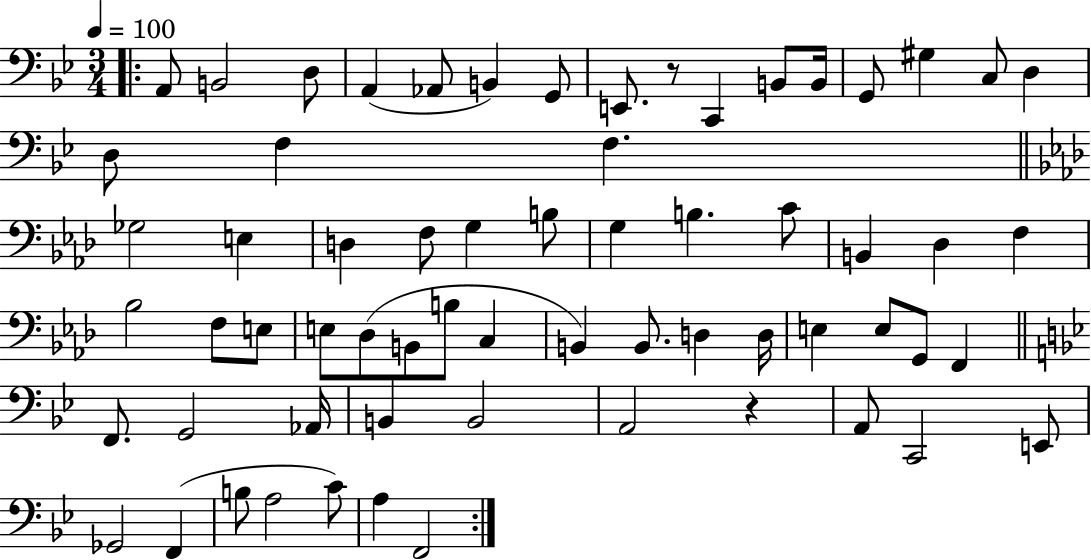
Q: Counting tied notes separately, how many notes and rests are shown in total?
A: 64